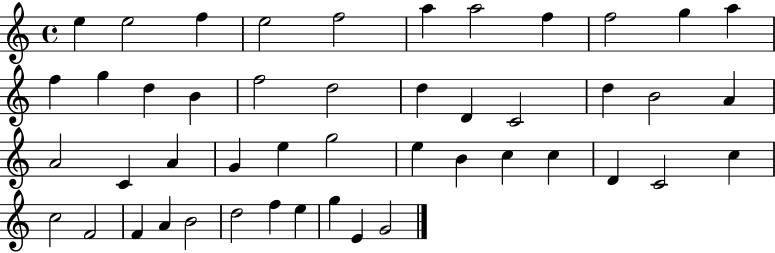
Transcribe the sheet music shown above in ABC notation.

X:1
T:
M:C
L:1/8
K:C
e2 e4 f2 | e4 f4 | a2 a4 f2 | f4 g2 a2 |
f2 g2 d2 B2 | f4 d4 | d2 D2 C4 | d2 B4 A2 |
A4 C2 A2 | G2 e2 g4 | e2 B2 c2 c2 | D2 C4 c2 |
c4 F4 | F2 A2 B4 | d4 f2 e2 | g2 E2 G4 |]